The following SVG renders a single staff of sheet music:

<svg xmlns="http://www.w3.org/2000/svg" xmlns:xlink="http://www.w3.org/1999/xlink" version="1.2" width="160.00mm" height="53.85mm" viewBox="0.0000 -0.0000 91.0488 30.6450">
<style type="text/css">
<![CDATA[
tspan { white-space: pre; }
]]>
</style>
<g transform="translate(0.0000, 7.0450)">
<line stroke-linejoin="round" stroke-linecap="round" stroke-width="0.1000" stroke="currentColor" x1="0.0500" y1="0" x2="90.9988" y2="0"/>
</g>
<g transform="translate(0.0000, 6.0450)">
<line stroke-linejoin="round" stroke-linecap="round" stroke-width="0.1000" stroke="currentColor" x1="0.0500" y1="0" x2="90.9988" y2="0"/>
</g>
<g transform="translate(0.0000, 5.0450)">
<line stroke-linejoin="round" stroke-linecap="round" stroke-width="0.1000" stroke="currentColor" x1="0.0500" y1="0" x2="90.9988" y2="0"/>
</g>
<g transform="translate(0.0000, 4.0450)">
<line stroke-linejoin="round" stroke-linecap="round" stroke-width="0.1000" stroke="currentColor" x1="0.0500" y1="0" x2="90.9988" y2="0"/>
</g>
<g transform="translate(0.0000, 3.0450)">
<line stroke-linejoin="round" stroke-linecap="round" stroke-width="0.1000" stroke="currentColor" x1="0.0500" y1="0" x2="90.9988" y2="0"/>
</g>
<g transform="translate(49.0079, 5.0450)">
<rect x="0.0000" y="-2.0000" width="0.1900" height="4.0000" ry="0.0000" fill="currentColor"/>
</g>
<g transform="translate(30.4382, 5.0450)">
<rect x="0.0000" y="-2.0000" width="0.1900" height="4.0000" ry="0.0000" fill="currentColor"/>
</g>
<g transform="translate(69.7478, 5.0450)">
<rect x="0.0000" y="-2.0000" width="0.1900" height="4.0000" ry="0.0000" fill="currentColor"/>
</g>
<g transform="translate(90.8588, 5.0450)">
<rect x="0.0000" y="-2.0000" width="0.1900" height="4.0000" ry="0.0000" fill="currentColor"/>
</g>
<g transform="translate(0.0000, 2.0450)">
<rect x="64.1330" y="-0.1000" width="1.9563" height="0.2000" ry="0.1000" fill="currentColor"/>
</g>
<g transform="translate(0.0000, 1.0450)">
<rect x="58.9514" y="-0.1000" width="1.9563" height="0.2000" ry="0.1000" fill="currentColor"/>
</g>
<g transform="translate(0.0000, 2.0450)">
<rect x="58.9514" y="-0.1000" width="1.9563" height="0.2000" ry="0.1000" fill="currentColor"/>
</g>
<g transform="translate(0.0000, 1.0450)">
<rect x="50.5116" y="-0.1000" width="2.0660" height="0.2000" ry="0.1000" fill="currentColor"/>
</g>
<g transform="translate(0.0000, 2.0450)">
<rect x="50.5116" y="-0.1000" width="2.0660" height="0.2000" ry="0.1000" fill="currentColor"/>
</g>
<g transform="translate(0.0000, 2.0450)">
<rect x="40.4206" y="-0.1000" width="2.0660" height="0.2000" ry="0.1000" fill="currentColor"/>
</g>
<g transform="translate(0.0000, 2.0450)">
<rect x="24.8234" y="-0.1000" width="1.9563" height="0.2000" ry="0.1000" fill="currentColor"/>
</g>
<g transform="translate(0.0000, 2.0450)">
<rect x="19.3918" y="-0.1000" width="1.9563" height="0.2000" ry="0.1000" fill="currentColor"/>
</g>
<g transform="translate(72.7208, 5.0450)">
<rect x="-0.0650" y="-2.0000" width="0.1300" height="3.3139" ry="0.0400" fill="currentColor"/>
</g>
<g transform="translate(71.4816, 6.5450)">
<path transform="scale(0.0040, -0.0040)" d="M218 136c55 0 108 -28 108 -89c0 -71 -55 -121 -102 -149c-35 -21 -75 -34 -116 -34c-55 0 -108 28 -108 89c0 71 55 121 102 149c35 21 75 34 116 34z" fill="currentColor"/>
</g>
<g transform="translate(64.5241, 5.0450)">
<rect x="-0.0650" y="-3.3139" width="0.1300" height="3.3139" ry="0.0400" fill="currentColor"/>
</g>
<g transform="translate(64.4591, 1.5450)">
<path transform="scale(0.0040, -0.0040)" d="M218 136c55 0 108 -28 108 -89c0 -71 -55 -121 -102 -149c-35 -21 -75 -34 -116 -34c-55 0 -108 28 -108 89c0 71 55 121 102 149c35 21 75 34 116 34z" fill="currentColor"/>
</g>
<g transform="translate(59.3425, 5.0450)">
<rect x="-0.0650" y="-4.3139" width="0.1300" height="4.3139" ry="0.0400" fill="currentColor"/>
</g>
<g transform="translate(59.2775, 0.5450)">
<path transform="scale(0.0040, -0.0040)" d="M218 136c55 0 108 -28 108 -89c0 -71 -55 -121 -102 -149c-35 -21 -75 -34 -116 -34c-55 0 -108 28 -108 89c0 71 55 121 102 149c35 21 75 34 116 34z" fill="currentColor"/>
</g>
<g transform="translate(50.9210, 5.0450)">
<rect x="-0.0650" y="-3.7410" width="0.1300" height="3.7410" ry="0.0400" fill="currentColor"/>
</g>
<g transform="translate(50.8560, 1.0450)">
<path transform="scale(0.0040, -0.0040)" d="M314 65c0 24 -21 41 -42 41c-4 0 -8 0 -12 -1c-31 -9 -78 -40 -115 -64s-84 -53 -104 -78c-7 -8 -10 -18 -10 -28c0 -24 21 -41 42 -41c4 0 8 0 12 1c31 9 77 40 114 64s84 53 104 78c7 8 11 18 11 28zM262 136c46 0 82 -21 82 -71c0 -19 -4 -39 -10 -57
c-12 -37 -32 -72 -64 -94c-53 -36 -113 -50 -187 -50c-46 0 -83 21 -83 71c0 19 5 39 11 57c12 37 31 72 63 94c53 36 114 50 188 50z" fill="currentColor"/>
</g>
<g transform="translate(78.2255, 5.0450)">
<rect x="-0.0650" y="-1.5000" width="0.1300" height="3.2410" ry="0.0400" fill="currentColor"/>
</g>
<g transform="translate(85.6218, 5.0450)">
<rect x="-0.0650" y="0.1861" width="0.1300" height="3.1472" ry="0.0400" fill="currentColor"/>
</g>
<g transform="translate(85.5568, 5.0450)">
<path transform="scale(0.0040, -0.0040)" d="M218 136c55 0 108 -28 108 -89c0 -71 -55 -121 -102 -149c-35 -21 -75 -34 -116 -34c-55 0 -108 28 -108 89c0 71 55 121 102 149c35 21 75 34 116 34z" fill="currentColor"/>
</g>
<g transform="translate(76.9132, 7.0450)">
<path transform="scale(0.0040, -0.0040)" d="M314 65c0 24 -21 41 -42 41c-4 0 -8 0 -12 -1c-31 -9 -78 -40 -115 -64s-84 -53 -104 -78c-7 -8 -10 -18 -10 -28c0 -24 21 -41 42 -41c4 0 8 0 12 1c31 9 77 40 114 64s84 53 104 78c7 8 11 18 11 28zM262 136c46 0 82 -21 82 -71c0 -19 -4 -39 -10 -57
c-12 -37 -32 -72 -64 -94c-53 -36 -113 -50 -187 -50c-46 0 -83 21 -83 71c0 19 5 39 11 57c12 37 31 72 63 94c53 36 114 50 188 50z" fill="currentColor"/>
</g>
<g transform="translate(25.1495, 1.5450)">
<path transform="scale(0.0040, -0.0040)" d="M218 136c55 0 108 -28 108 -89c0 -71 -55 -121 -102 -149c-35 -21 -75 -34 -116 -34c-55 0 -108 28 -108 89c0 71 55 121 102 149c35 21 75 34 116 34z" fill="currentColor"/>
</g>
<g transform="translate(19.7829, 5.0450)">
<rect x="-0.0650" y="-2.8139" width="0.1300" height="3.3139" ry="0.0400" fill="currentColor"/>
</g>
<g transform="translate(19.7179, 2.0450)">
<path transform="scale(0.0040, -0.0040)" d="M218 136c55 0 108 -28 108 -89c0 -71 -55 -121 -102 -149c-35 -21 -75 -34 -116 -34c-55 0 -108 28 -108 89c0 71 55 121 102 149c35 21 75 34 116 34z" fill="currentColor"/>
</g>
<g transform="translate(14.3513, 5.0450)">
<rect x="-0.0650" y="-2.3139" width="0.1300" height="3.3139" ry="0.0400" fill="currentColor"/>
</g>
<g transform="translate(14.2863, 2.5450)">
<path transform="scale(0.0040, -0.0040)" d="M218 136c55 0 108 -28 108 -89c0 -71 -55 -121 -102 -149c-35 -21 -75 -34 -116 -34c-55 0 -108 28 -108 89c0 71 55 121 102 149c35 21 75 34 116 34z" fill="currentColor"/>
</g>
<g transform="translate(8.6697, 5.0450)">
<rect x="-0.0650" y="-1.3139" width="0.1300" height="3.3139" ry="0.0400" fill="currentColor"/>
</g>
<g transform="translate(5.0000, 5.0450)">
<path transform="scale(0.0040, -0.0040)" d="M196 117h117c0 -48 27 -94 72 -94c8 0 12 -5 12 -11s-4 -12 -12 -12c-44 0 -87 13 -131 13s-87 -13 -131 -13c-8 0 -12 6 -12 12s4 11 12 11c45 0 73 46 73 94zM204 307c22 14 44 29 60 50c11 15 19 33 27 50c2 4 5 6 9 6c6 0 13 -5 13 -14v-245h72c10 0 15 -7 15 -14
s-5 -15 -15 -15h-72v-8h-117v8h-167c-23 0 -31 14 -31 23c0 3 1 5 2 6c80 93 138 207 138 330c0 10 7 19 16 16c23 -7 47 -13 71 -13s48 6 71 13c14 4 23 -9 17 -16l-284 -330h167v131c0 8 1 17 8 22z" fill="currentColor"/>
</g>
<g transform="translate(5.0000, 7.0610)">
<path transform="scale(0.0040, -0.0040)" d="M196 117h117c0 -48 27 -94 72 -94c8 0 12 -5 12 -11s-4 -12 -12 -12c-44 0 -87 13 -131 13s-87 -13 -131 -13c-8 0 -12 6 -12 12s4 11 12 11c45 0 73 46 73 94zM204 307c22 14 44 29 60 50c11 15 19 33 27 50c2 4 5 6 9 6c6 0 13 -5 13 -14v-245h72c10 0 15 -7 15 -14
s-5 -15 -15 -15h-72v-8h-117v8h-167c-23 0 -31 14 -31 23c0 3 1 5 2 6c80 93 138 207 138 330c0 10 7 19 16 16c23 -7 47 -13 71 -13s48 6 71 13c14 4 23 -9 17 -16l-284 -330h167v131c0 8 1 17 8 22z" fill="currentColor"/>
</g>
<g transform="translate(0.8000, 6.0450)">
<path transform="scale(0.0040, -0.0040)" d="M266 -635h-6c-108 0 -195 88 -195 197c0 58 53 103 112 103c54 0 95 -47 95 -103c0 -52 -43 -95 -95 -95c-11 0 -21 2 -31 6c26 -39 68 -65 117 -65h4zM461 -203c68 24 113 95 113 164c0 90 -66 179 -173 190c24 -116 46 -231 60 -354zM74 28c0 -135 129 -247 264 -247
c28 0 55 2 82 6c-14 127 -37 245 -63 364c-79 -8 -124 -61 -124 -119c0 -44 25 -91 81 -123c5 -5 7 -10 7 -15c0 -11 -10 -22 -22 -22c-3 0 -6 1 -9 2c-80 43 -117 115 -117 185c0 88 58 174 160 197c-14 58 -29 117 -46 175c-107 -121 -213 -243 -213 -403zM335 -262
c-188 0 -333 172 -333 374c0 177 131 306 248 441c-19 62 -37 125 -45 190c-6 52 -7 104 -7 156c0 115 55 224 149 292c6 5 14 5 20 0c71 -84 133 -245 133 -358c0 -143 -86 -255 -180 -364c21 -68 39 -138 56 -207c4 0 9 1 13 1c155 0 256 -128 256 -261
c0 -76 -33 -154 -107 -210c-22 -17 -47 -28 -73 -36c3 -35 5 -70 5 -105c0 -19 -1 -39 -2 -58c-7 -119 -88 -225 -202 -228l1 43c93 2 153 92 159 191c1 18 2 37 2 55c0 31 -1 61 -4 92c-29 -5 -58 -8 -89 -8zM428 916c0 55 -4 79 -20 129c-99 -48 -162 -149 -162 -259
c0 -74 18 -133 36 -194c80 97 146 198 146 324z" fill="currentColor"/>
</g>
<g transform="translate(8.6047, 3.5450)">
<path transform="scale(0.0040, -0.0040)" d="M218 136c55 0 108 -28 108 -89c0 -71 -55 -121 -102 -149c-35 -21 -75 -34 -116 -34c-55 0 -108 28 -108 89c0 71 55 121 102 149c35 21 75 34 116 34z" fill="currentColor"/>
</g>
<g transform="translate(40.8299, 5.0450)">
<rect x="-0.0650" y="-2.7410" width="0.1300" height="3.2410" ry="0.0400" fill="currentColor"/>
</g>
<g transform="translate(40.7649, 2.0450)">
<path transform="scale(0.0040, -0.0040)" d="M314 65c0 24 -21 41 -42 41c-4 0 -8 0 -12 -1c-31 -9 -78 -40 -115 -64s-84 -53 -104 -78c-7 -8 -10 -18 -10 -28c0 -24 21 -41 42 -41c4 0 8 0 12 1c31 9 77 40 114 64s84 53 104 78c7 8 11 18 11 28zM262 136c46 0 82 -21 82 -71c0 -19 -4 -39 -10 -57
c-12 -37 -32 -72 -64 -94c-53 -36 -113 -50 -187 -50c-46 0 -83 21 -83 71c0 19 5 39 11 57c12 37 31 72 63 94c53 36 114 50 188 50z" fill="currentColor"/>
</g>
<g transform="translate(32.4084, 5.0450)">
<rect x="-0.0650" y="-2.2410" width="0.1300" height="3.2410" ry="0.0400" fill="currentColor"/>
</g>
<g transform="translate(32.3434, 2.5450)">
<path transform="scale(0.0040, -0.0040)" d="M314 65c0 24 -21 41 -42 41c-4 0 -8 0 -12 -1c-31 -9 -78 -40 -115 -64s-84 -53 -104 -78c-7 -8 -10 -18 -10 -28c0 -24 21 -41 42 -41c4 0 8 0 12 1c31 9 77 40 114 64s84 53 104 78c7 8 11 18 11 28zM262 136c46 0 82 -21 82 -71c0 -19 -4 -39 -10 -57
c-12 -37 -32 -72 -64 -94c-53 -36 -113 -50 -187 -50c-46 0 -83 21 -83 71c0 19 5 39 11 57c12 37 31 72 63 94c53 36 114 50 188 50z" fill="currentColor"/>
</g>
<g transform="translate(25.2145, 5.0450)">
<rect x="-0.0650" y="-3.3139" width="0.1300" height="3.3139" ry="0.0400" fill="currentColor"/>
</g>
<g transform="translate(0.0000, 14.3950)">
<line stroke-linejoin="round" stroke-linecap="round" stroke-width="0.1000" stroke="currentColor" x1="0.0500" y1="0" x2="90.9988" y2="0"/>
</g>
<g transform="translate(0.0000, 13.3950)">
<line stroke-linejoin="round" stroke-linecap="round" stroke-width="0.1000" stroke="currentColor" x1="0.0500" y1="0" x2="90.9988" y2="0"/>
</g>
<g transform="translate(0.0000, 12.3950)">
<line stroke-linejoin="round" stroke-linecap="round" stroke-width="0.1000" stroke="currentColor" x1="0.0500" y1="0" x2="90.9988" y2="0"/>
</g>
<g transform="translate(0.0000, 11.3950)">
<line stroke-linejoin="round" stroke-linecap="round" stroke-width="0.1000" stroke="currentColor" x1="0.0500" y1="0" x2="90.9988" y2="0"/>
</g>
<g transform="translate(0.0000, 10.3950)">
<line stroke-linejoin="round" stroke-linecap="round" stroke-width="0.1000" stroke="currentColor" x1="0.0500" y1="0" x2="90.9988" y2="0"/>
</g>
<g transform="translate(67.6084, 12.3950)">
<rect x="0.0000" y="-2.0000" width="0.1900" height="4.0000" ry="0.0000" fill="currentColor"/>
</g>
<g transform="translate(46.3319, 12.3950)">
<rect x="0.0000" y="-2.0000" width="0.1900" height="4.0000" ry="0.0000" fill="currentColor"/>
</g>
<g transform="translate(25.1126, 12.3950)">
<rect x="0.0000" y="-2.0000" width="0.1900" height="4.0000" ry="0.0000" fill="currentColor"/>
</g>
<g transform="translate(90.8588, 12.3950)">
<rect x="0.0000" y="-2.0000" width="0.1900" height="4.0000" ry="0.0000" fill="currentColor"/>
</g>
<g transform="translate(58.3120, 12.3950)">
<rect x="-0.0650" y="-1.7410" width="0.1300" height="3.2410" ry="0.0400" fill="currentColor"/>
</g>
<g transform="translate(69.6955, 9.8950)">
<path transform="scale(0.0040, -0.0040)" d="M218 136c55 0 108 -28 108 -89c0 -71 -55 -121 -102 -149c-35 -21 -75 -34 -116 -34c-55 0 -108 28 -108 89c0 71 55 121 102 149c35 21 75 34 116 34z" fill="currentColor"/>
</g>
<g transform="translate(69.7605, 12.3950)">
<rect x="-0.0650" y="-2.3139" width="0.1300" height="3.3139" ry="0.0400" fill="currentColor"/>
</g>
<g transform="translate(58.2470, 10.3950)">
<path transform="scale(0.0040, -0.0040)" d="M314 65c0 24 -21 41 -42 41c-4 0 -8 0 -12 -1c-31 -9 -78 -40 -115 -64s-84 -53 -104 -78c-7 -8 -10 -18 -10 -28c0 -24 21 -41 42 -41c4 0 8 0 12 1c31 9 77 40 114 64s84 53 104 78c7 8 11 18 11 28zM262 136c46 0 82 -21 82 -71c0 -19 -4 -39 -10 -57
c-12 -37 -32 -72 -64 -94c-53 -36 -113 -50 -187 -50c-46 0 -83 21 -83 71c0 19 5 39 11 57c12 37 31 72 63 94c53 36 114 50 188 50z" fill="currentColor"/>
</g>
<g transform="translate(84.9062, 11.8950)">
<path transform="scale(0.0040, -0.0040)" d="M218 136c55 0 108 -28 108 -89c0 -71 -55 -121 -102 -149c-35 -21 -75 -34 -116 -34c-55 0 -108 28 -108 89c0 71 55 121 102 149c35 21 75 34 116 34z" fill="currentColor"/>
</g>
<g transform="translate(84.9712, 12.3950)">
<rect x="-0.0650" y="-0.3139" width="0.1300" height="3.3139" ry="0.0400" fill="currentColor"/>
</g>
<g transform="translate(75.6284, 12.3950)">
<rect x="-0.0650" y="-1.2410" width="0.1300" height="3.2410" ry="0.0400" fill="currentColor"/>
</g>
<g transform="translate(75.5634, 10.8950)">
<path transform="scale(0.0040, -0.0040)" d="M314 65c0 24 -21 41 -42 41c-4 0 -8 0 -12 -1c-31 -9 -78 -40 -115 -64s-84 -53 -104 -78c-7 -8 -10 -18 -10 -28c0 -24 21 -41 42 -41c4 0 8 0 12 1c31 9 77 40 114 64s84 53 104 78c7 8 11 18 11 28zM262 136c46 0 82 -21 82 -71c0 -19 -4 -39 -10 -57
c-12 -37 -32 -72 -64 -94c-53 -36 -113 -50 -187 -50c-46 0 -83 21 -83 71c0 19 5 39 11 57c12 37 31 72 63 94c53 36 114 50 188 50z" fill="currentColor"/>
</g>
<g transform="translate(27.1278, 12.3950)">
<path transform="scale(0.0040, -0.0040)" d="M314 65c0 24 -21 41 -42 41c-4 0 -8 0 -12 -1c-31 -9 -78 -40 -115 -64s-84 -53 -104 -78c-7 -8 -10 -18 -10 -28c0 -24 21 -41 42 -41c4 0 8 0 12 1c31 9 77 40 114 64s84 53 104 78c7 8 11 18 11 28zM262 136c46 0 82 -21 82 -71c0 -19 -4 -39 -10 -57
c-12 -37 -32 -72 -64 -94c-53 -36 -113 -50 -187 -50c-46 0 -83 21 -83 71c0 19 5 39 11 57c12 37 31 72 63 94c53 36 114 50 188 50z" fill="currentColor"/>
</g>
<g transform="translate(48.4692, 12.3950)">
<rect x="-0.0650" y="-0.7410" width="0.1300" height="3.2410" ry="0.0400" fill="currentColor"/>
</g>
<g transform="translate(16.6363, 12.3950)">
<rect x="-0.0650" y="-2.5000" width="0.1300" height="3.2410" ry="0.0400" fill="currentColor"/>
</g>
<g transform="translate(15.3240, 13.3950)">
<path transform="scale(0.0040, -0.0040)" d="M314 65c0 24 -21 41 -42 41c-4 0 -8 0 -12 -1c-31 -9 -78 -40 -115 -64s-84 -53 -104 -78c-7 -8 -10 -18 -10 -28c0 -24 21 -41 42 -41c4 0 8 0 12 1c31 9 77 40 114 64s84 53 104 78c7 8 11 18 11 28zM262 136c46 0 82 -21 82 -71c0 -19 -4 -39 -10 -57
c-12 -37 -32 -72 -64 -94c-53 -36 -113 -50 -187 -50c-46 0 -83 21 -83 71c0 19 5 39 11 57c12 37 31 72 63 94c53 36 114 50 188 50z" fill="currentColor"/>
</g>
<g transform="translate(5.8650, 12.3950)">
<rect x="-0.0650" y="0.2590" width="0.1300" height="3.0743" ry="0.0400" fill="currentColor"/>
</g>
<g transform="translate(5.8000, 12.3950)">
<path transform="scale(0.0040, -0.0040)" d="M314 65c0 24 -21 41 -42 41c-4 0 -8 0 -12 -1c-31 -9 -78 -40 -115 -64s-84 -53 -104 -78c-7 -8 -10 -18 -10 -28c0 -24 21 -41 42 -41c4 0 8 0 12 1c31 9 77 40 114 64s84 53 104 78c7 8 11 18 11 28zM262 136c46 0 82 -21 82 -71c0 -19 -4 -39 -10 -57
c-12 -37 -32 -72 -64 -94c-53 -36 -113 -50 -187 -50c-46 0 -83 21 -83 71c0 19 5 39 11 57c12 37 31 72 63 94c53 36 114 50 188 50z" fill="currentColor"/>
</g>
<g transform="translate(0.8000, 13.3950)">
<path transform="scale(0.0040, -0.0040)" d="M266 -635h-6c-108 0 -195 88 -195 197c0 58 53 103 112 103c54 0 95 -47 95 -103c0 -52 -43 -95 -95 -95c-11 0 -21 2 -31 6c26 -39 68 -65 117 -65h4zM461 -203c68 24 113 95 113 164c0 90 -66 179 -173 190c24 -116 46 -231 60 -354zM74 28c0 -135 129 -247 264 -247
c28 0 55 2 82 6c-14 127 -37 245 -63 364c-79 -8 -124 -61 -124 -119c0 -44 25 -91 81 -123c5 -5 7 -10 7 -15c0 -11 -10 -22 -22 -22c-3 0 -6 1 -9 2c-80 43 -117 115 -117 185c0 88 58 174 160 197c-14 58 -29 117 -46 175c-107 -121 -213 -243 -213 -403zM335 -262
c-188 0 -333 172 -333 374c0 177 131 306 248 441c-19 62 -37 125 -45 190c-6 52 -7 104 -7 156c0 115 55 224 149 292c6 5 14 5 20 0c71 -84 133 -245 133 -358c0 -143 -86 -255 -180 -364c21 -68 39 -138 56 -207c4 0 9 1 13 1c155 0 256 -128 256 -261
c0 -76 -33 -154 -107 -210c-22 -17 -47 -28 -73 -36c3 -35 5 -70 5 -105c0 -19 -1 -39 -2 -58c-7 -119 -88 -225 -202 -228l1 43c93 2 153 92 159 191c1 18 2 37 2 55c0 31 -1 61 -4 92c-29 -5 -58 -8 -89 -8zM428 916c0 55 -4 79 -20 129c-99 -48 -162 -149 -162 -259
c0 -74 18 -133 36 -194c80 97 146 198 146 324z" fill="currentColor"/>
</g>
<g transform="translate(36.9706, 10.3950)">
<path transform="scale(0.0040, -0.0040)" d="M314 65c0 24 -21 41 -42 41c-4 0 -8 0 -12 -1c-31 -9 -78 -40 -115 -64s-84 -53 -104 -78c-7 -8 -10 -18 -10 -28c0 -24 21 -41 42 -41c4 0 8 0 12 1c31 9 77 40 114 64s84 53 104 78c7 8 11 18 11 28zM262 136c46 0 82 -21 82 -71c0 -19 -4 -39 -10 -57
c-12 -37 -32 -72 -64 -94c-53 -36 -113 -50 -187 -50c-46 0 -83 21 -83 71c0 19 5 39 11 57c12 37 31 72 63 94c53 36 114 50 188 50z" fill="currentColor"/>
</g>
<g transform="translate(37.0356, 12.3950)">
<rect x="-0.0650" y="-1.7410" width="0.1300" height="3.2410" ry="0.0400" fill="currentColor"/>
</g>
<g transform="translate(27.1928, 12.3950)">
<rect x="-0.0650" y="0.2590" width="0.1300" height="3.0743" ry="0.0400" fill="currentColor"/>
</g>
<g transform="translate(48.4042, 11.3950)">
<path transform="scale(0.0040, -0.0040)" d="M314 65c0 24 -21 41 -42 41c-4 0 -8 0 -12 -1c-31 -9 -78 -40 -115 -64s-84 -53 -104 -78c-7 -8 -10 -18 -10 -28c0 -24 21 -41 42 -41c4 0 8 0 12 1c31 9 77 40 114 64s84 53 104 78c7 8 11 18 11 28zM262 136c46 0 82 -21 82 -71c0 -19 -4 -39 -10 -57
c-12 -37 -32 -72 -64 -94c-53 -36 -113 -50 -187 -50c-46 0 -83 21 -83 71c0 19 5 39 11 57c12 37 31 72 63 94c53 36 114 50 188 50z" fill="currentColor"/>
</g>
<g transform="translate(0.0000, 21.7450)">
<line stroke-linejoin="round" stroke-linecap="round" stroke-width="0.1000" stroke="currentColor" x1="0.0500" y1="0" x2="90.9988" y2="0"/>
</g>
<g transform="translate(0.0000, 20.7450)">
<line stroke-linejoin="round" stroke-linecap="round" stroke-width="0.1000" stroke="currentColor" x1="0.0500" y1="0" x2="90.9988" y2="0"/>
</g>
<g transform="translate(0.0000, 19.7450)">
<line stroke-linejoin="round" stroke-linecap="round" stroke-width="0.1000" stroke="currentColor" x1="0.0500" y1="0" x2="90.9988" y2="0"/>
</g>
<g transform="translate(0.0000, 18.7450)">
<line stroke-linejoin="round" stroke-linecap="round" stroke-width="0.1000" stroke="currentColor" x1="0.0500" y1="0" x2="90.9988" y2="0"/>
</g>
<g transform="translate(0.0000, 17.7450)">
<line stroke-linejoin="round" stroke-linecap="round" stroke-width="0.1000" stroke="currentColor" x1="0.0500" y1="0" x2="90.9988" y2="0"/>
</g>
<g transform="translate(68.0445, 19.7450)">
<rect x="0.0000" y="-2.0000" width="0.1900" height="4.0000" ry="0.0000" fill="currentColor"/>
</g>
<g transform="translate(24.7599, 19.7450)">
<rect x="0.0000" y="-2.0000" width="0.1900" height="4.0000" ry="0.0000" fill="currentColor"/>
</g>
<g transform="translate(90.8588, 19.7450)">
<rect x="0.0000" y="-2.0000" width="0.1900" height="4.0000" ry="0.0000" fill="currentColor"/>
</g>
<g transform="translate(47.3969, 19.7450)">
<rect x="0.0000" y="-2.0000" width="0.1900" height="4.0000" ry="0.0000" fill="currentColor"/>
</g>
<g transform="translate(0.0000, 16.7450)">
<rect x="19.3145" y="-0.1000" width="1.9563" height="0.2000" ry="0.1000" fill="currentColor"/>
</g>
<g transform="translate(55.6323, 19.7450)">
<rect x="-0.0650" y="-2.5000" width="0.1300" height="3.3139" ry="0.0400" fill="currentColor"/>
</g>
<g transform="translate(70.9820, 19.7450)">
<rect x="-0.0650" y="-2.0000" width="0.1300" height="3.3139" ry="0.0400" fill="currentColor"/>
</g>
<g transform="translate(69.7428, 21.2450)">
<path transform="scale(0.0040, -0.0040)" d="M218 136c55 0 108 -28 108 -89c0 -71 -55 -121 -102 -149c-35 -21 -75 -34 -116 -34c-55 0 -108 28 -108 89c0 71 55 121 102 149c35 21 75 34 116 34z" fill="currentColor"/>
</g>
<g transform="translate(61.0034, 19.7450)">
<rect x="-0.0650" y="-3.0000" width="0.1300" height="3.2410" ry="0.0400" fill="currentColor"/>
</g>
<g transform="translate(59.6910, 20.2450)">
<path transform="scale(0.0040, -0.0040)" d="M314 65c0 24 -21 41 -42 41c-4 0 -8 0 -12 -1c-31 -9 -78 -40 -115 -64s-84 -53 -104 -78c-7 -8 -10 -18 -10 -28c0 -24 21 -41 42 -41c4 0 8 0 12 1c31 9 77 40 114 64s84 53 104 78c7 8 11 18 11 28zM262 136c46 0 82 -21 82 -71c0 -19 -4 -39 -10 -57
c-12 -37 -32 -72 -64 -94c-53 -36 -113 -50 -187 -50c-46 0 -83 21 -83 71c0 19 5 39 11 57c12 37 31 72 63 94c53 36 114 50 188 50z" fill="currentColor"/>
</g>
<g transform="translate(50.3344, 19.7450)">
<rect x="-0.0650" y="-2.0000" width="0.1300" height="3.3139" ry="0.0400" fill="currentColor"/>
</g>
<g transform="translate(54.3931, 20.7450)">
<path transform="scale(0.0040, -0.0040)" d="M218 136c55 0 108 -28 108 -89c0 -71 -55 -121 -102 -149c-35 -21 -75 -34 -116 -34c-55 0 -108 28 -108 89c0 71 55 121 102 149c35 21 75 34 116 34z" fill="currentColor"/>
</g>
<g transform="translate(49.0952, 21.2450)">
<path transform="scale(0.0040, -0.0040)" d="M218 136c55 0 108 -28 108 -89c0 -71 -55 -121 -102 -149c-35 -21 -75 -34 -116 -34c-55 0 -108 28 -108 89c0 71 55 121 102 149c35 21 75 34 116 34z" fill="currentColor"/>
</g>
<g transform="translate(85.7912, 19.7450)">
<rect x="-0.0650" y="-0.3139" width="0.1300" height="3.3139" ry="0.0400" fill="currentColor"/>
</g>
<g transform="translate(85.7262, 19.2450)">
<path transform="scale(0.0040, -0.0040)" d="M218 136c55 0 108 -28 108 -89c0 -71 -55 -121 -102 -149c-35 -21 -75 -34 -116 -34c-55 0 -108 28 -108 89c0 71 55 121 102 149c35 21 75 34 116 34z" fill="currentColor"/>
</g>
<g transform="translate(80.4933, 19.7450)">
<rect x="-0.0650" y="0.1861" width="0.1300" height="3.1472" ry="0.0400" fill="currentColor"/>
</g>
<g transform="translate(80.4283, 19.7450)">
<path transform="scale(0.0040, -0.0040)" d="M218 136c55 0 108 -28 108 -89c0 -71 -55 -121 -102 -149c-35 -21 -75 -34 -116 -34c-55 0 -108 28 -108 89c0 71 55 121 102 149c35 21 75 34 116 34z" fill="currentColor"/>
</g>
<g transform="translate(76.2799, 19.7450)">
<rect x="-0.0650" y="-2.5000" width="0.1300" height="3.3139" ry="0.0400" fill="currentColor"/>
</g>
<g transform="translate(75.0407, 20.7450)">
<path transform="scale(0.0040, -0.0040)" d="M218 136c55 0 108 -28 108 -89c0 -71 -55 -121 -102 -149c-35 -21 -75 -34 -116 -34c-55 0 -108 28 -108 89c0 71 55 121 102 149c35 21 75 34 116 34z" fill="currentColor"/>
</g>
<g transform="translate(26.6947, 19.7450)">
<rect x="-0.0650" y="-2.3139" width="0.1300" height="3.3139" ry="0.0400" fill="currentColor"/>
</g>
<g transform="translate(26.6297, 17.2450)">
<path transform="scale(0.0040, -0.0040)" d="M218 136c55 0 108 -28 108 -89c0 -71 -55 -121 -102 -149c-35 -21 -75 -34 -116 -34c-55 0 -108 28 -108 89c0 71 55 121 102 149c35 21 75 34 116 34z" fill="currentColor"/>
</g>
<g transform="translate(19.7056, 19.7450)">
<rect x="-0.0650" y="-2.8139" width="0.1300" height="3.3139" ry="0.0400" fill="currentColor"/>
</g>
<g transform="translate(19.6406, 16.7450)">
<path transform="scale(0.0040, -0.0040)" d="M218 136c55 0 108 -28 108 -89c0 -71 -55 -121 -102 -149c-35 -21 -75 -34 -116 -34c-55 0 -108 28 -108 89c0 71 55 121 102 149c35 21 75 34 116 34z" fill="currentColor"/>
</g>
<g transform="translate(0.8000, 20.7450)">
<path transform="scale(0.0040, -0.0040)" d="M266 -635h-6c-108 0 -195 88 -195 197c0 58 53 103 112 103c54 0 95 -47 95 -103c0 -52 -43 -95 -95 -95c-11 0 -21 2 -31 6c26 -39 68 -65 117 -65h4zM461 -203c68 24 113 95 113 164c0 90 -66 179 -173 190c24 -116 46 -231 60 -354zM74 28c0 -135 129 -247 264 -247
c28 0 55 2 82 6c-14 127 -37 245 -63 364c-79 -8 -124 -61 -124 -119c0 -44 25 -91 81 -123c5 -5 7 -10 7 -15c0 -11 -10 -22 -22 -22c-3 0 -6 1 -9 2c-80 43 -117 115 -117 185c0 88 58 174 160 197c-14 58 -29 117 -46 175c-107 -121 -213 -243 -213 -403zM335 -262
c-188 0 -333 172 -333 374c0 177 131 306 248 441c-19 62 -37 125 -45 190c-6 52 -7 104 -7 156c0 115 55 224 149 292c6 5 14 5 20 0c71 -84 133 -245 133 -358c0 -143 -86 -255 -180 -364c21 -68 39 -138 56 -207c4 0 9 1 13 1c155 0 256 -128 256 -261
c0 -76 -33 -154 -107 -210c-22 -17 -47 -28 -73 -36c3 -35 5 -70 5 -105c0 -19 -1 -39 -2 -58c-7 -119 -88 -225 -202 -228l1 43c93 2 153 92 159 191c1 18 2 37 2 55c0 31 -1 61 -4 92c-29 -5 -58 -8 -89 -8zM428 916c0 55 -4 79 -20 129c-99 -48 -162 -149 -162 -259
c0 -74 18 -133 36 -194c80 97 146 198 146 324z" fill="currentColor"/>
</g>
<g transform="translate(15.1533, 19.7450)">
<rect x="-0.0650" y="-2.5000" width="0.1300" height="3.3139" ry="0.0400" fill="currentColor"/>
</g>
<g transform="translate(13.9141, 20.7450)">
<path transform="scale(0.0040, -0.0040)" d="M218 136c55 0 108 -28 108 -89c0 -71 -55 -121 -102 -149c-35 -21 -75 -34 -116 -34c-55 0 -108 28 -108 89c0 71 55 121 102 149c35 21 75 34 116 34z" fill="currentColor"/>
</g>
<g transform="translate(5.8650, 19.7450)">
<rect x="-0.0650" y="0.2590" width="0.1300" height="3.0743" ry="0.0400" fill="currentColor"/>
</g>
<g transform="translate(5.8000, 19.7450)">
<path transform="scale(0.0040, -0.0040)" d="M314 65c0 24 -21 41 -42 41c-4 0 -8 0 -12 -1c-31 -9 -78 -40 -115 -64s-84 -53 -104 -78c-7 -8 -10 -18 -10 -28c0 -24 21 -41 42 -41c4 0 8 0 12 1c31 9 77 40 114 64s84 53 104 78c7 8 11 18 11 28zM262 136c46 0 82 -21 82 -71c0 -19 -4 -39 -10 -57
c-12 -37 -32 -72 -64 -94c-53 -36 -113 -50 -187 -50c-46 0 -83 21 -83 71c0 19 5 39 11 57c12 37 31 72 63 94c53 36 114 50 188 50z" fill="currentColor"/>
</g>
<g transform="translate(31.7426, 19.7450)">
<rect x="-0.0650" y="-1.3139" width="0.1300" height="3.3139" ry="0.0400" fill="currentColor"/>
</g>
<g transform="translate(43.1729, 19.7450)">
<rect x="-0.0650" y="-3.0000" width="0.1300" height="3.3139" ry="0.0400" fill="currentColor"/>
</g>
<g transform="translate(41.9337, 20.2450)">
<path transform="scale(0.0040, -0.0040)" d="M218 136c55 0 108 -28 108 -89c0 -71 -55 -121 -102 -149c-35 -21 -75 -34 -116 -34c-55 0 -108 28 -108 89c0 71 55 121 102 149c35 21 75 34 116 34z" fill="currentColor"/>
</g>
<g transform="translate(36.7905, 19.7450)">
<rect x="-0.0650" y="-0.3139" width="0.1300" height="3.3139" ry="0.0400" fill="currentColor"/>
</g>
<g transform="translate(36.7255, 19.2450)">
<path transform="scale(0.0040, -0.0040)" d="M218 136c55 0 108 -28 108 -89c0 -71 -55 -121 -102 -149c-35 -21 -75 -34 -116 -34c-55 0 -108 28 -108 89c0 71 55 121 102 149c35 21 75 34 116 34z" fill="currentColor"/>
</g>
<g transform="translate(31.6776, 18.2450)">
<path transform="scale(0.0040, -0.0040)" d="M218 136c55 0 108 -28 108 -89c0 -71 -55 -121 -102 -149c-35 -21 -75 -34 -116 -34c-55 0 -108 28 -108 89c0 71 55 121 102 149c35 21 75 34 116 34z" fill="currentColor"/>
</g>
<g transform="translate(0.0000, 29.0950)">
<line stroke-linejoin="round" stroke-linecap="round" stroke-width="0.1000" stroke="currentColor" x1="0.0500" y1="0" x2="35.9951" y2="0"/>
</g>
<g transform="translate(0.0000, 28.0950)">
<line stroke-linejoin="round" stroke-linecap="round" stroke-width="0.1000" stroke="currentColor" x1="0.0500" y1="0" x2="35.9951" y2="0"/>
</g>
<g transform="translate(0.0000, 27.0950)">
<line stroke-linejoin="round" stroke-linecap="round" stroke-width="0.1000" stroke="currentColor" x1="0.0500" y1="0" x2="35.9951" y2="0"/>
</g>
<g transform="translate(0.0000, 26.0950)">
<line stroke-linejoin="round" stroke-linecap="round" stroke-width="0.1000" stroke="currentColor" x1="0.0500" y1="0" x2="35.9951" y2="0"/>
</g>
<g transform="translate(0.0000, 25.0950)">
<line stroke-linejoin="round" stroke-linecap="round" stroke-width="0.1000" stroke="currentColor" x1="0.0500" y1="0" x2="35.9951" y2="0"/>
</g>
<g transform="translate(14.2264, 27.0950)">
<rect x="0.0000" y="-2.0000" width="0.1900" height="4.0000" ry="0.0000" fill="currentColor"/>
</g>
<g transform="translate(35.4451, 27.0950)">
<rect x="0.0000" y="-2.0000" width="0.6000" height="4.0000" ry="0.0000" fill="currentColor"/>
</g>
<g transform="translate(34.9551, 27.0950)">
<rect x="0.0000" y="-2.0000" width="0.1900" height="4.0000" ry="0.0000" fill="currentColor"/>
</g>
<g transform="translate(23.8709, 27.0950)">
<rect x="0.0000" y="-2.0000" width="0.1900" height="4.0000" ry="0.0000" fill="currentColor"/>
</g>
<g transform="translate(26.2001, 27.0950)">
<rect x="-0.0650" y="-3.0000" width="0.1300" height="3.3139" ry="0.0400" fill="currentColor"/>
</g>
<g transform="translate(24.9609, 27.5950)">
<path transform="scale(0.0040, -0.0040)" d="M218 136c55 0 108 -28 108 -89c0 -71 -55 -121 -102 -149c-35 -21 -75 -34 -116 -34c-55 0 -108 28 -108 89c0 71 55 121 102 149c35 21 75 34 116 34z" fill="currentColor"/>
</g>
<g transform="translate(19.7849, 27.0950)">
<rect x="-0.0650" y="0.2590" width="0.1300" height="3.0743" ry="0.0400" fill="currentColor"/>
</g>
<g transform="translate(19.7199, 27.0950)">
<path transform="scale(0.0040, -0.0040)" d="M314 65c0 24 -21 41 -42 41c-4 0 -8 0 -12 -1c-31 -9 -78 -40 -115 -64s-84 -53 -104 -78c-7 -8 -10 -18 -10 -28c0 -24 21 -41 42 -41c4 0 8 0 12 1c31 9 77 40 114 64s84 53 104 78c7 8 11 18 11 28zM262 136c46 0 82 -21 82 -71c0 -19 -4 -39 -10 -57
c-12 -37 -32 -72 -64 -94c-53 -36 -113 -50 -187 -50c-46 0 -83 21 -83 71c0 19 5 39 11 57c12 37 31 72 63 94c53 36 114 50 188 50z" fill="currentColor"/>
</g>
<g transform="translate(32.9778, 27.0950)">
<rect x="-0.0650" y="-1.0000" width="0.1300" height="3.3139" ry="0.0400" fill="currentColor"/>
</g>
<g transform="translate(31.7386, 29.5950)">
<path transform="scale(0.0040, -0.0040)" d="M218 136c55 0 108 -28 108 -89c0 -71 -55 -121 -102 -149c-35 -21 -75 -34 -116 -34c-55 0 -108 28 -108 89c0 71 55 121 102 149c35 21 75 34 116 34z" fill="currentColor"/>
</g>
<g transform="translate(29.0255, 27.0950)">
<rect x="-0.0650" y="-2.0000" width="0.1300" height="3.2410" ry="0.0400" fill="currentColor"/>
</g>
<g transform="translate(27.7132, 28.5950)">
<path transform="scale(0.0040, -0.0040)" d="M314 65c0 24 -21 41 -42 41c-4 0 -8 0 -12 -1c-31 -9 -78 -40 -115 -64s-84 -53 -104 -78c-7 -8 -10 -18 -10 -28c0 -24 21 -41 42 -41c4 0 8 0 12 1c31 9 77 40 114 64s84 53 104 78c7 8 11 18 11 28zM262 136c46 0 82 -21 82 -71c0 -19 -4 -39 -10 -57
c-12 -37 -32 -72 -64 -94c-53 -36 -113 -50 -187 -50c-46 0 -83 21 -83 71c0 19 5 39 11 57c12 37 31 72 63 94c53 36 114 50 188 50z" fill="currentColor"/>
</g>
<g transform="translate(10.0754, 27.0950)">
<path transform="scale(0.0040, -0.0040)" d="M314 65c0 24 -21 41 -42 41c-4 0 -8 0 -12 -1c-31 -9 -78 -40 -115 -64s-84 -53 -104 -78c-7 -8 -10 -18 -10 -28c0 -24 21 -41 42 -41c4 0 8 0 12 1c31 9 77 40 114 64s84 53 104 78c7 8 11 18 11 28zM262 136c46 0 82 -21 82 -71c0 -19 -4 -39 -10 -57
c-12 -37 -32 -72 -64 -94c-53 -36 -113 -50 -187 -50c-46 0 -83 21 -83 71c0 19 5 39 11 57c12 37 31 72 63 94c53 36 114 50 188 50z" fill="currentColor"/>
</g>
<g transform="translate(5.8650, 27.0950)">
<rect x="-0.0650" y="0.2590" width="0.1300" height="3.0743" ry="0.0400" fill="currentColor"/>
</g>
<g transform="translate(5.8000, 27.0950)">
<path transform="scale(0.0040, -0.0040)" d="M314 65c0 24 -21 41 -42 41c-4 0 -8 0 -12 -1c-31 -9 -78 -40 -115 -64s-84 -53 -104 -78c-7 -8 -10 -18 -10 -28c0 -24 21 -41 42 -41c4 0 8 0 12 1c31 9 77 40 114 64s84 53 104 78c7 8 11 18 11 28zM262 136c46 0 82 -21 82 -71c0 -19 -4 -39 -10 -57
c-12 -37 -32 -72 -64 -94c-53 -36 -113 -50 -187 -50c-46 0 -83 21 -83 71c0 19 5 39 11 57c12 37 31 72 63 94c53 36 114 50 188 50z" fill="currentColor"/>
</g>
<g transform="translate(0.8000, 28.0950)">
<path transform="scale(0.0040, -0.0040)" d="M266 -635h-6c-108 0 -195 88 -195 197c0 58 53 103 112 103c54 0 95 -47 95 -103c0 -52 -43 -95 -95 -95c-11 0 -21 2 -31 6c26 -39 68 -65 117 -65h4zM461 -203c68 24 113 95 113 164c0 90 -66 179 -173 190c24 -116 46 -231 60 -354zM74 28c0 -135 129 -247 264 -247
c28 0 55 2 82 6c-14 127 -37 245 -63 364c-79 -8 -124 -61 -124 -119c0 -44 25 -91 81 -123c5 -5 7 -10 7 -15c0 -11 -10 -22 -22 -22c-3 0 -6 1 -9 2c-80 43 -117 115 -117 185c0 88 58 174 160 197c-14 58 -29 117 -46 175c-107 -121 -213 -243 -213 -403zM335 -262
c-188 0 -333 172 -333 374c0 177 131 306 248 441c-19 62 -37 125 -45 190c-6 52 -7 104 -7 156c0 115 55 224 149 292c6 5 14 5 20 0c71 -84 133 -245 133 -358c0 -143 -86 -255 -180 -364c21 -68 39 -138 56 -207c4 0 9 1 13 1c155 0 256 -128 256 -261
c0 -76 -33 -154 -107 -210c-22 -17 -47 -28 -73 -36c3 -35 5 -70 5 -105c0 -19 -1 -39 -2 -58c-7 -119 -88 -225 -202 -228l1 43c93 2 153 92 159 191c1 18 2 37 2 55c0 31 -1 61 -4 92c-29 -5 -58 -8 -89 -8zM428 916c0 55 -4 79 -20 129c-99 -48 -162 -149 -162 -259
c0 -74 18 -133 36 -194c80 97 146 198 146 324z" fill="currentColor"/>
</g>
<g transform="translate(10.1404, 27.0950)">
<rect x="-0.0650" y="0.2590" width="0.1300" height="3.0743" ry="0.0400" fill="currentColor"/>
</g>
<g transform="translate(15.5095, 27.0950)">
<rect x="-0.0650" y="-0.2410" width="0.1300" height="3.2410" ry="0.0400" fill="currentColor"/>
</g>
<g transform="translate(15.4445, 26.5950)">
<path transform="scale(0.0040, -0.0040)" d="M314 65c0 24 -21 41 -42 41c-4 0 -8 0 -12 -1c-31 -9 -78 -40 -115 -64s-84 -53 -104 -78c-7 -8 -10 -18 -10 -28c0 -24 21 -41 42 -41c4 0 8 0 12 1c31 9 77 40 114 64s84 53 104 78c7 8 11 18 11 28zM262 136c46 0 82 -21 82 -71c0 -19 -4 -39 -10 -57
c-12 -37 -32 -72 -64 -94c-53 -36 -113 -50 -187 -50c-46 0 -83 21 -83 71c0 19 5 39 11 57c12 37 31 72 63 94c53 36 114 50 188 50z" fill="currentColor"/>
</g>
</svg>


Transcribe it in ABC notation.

X:1
T:
M:4/4
L:1/8
K:C
e2 g2 a2 b2 | g4 a4 | c'4 d'2 b2 | F2 E4 B2 |
B4 G4 | B4 f4 | d4 f4 | g2 e4 c2 |
B4 G2 a2 | g2 e2 c2 A2 | F2 G2 A4 | F2 G2 B2 c2 |
B4 B4 | c4 B4 | A2 F4 D2 |]